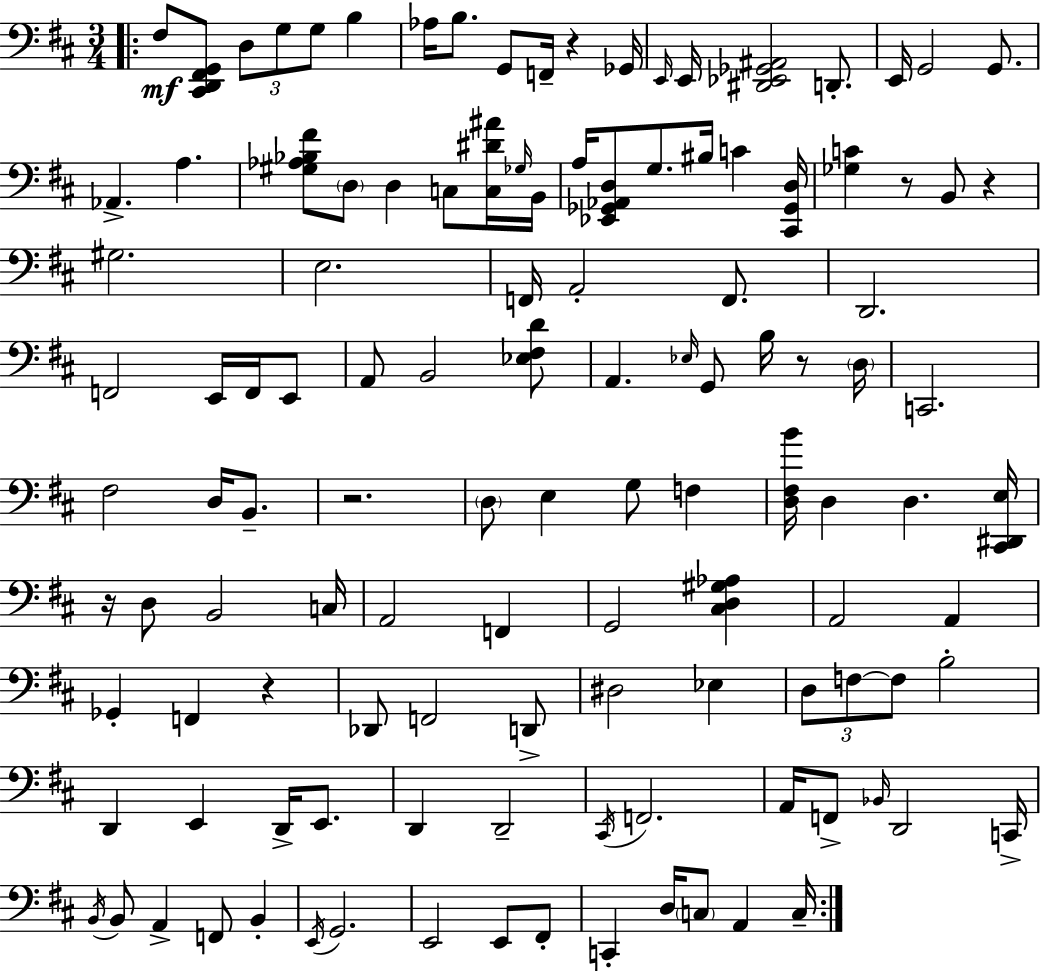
X:1
T:
M:3/4
L:1/8
K:D clef=bass
|: !mf!F, [C,,D,,F,,G,,] (3D, G, G, B,2 | _A,/2 B,3/2 G,, !tenuto!=F,,/2 z2 _G,,/2 | {E,,/2} E,,/2 [^D,,_E,,_G,,^A,,]4 .=D,,3/2 | E,,/2 G,,4 G,,3/2 |
!accent!_A,,3 =A,3 | [^G,_A,_B,F] D, D,2 =C, [=C,^D^A]/2 {_G,/2} =B,,/2 | A,/2 [_E,,_G,,_A,,D,] =G,3/2 ^B,/2 =C2 [^C,,_G,,D,]/2 | [_G,=C]2 z B,, z2 |
^G,6 | E,6 | =F,,/2 .A,,4 =F,,3/2 | D,,6 |
=F,,4 E,,/2 =F,,/2 E,, | A,, B,,4 [_E,F,D] | A,,3 {_E,/2} G,, B,/2 z D,/2 | =C,,6 |
F,4 D,/2 !tenuto!B,,3/2 | z6 | D, E,2 G, =F,2 | [D,F,B]/2 D,2 D,3 [C,,^D,,E,]/2 |
z/2 D, B,,4 =C,/2 | A,,4 =F,,2 | G,,4 [C,D,^G,_A,]2 | A,,4 A,,2 |
._G,,2 =F,,2 z2 | _D,, =F,,4 !accent!=D,, | ^D,4 _E,2 | (3D, =F,- =F, .B,4 |
D,,2 E,,2 !accent!D,,/2 E,,3/2 | D,,2 !tenuto!D,,4 | {/C,,/2} =F,,6 | A,,/2 !accent!=F,, {_B,,/2} D,,4 !accent!=C,,/2 |
{/B,,/2} B,, !accent!A,,2 =F,, .B,,2 | {/E,,/2} G,,6 | E,,4 E,, .F,, | .=C,,2 D,/2 =C, A,,2 !tenuto!=C,/2 :|